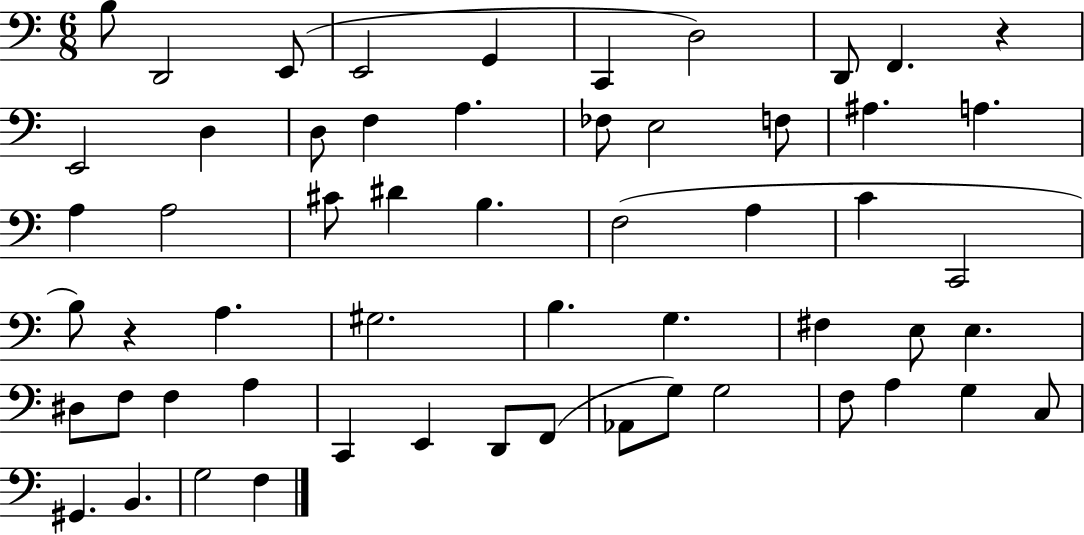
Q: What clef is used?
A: bass